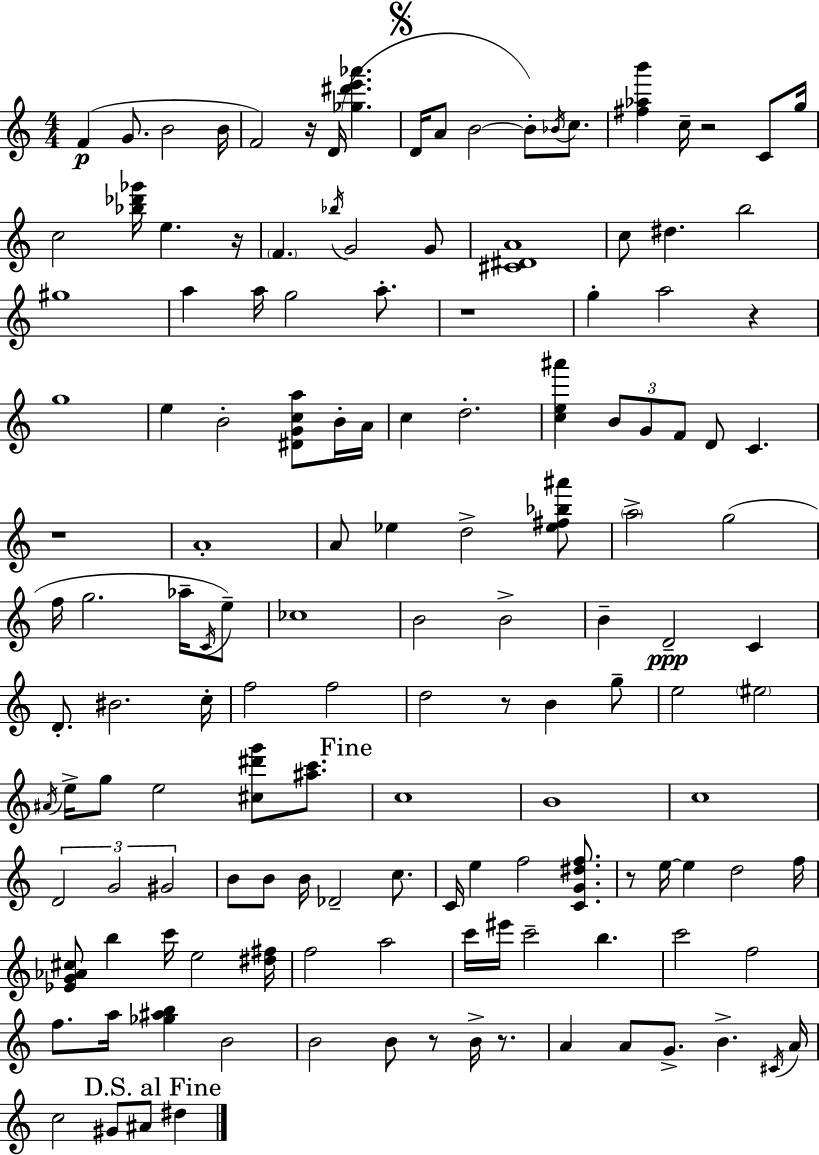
X:1
T:
M:4/4
L:1/8
K:Am
(!p!F2 G3/2 B4 B/2 | F4) z/2 (D/2 [_g^d'e'_a']3 !segno!| D/2 A B4- .B) {/_B/2} c3/2 | [^f_ab']2 !tenuto!c/2 z4 C g/2 |
c4 [_b_d'_g']/2 e3 z/2 | F3 {/_b/2} G4 G | [^C^DA]8 | c ^d3 b4 |
^g8 | a2 a/2 g4 .a3/2 | z8 | .g2 a4 z2 |
g8 | e2 .B4 [^DGca] .B/2 A/2 | c2 .d6 | [ce^a']2 (3B G F D C3 |
z8 | .A8 | A _e2 !accent!d4 [_e^f_b^a'] | !accent!a4 (g4 |
f/2 g6 !tenuto!_a/2 {/C/2} !tenuto!e) | _c8 | B4 !accent!B4 | !tenuto!B2 !ppp!!tenuto!D4 C2 |
.D3/2 ^B6 .c/2 | f4 f4 | d4 z B2 !tenuto!g | e4 ^e4 |
{/^A/2} !accent!e/2 g e4 [^c^d'g'] [^a=c']3/2 "^Fine"| c8 | B8 | c8 |
(3D4 G4 ^G4 | B B B/2 !tenuto!_D4 c3/2 | C/2 e2 f4 [CG^df]3/2 | z e/2- e2 d4 f/2 |
[_EG_A^c] b2 =c'/2 =e4 [^d^f]/2 | f4 a4 | c'/2 ^e'/2 !tenuto!c'4 b3 | c'4 f4 |
f3/2 a/2 [_g^ab]2 B4 | B4 B z !accent!B/2 z3/2 | A2 A !accent!G3/2 !accent!B3 {/^C/2} A/2 | c4 ^G ^A ^d2 "^D.S. al Fine"|]